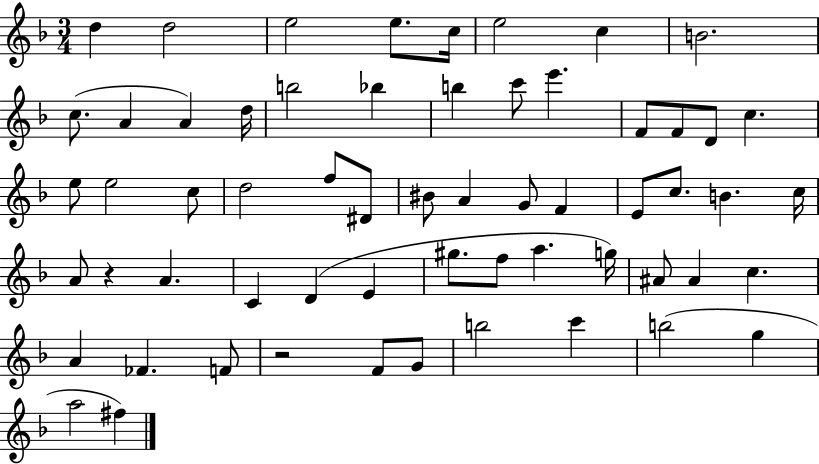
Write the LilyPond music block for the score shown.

{
  \clef treble
  \numericTimeSignature
  \time 3/4
  \key f \major
  d''4 d''2 | e''2 e''8. c''16 | e''2 c''4 | b'2. | \break c''8.( a'4 a'4) d''16 | b''2 bes''4 | b''4 c'''8 e'''4. | f'8 f'8 d'8 c''4. | \break e''8 e''2 c''8 | d''2 f''8 dis'8 | bis'8 a'4 g'8 f'4 | e'8 c''8. b'4. c''16 | \break a'8 r4 a'4. | c'4 d'4( e'4 | gis''8. f''8 a''4. g''16) | ais'8 ais'4 c''4. | \break a'4 fes'4. f'8 | r2 f'8 g'8 | b''2 c'''4 | b''2( g''4 | \break a''2 fis''4) | \bar "|."
}